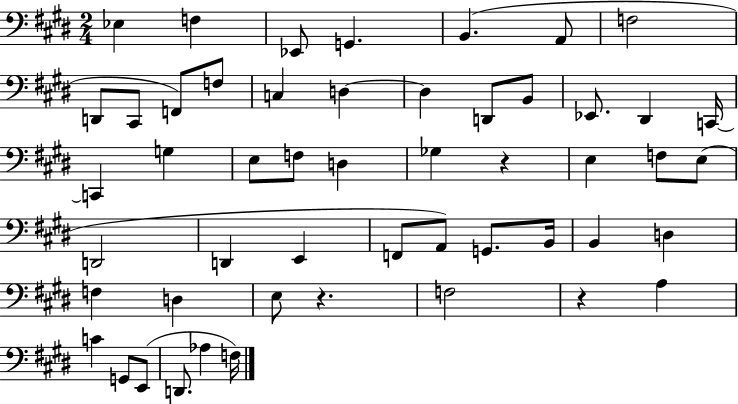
X:1
T:
M:2/4
L:1/8
K:E clef=bass
_E,2 =F,2 | _E,, =G,,3 | (B,,3 A,, | =F,4 |
=D,, C,, =F,,) =F, | =C,2 =D,2- | =D,2 =D,, B,, | _E,,3/2 D,,2 =C,,/2- |
=C,,2 =G,2 | E, =F, =D,2 | _G,2 z2 | E,2 =F, (E, |
=D,,4 | =D,,2 E,,2 | =F,, A,,) =G,,3/2 B,,/2 | B,,2 =D,2 |
=F,2 =D,2 | E, z3 | =F,4 | z2 A,2 |
=C2 =G,, (E,, | =D,,3/2 _A,2 =F,/2) |]